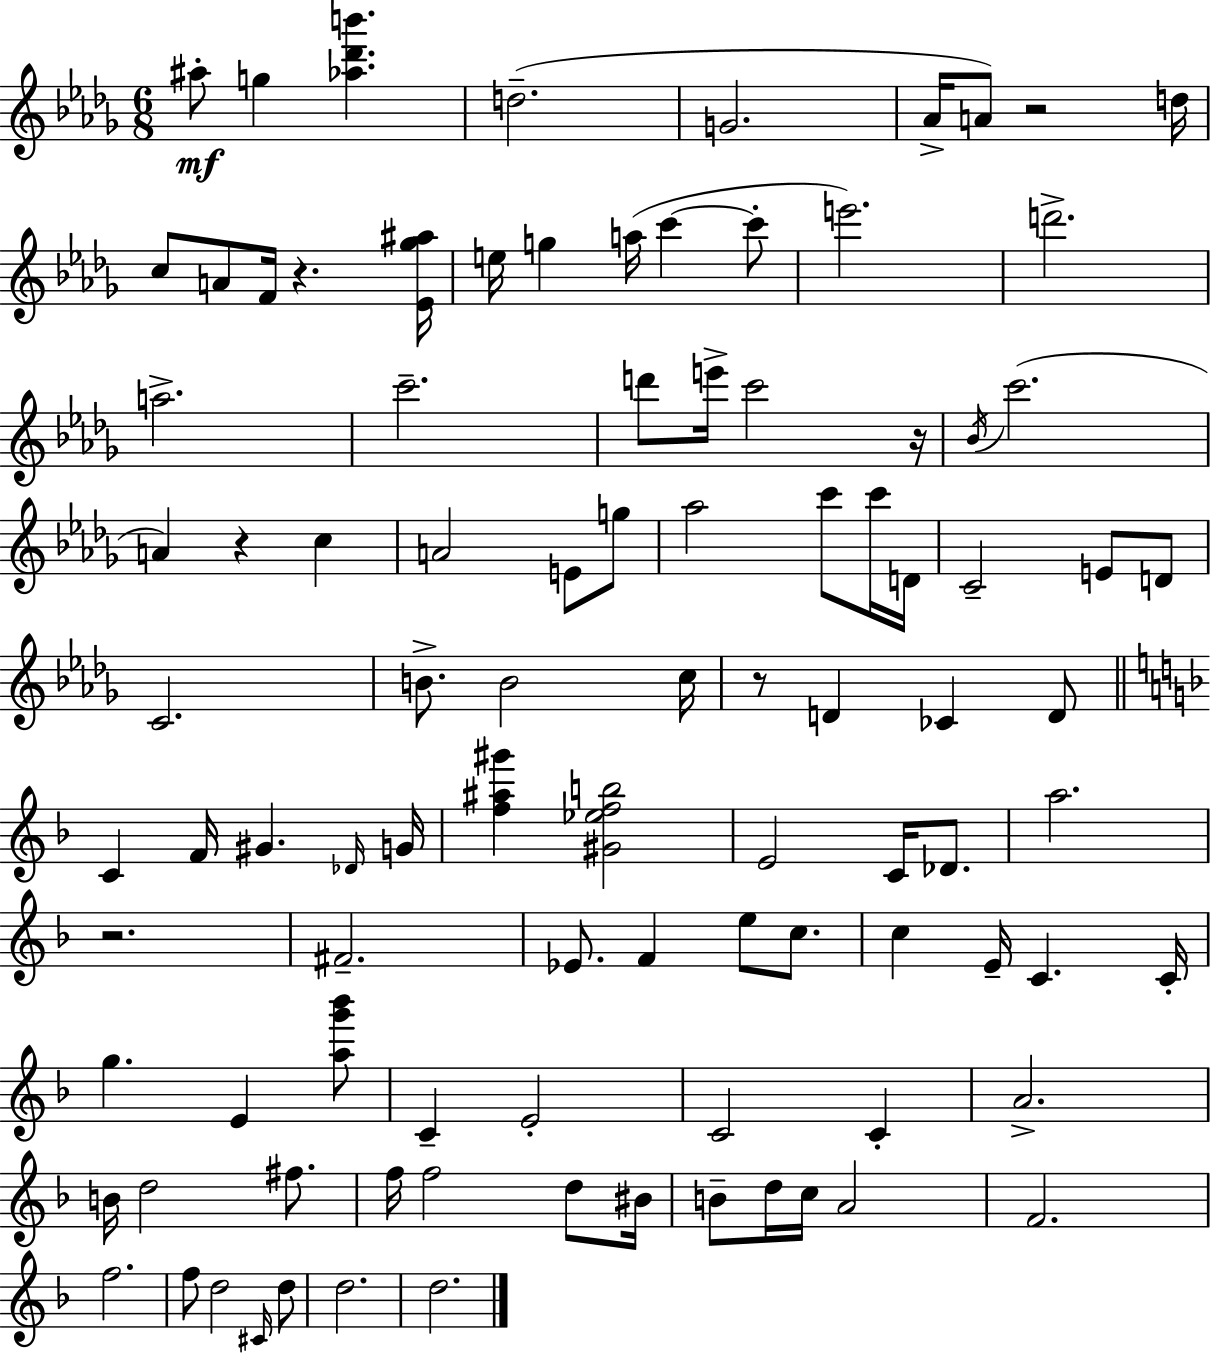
{
  \clef treble
  \numericTimeSignature
  \time 6/8
  \key bes \minor
  ais''8-.\mf g''4 <aes'' des''' b'''>4. | d''2.--( | g'2. | aes'16-> a'8) r2 d''16 | \break c''8 a'8 f'16 r4. <ees' ges'' ais''>16 | e''16 g''4 a''16( c'''4~ c'''8-. | e'''2.) | d'''2.-> | \break a''2.-> | c'''2.-- | d'''8 e'''16-> c'''2 r16 | \acciaccatura { bes'16 }( c'''2. | \break a'4) r4 c''4 | a'2 e'8 g''8 | aes''2 c'''8 c'''16 d'16 | c'2-- e'8 d'8 | \break c'2. | b'8.-> b'2 c''16 | r8 d'4 ces'4 d'8 | \bar "||" \break \key d \minor c'4 f'16 gis'4. \grace { des'16 } g'16 | <f'' ais'' gis'''>4 <gis' ees'' f'' b''>2 | e'2 c'16 des'8. | a''2. | \break r2. | fis'2.-- | ees'8. f'4 e''8 c''8. | c''4 e'16-- c'4. c'16-. | \break g''4. e'4 <a'' g''' bes'''>8 | c'4-- e'2-. | c'2 c'4-. | a'2.-> | \break b'16 d''2 fis''8. | f''16 f''2 d''8 bis'16 | b'8-- d''16 c''16 a'2 | f'2. | \break f''2. | f''8 d''2 \grace { cis'16 } d''8 | d''2. | d''2. | \break \bar "|."
}